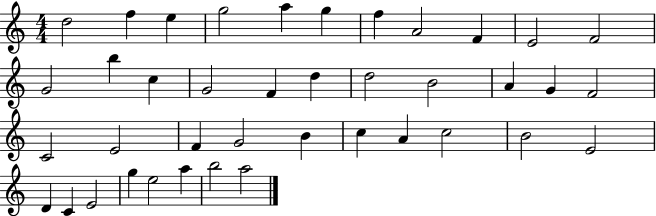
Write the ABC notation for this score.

X:1
T:
M:4/4
L:1/8
K:C
d4 f2 e2 | g4 a2 g2 | f2 A4 F2 | E4 F4 |
G4 b2 c2 | G4 F2 d2 | d4 B4 | A2 G2 F4 |
C4 E4 | F2 G4 B2 | c2 A2 c4 | B4 E4 |
D2 C2 E4 | g2 e4 a2 | b4 a4 |]